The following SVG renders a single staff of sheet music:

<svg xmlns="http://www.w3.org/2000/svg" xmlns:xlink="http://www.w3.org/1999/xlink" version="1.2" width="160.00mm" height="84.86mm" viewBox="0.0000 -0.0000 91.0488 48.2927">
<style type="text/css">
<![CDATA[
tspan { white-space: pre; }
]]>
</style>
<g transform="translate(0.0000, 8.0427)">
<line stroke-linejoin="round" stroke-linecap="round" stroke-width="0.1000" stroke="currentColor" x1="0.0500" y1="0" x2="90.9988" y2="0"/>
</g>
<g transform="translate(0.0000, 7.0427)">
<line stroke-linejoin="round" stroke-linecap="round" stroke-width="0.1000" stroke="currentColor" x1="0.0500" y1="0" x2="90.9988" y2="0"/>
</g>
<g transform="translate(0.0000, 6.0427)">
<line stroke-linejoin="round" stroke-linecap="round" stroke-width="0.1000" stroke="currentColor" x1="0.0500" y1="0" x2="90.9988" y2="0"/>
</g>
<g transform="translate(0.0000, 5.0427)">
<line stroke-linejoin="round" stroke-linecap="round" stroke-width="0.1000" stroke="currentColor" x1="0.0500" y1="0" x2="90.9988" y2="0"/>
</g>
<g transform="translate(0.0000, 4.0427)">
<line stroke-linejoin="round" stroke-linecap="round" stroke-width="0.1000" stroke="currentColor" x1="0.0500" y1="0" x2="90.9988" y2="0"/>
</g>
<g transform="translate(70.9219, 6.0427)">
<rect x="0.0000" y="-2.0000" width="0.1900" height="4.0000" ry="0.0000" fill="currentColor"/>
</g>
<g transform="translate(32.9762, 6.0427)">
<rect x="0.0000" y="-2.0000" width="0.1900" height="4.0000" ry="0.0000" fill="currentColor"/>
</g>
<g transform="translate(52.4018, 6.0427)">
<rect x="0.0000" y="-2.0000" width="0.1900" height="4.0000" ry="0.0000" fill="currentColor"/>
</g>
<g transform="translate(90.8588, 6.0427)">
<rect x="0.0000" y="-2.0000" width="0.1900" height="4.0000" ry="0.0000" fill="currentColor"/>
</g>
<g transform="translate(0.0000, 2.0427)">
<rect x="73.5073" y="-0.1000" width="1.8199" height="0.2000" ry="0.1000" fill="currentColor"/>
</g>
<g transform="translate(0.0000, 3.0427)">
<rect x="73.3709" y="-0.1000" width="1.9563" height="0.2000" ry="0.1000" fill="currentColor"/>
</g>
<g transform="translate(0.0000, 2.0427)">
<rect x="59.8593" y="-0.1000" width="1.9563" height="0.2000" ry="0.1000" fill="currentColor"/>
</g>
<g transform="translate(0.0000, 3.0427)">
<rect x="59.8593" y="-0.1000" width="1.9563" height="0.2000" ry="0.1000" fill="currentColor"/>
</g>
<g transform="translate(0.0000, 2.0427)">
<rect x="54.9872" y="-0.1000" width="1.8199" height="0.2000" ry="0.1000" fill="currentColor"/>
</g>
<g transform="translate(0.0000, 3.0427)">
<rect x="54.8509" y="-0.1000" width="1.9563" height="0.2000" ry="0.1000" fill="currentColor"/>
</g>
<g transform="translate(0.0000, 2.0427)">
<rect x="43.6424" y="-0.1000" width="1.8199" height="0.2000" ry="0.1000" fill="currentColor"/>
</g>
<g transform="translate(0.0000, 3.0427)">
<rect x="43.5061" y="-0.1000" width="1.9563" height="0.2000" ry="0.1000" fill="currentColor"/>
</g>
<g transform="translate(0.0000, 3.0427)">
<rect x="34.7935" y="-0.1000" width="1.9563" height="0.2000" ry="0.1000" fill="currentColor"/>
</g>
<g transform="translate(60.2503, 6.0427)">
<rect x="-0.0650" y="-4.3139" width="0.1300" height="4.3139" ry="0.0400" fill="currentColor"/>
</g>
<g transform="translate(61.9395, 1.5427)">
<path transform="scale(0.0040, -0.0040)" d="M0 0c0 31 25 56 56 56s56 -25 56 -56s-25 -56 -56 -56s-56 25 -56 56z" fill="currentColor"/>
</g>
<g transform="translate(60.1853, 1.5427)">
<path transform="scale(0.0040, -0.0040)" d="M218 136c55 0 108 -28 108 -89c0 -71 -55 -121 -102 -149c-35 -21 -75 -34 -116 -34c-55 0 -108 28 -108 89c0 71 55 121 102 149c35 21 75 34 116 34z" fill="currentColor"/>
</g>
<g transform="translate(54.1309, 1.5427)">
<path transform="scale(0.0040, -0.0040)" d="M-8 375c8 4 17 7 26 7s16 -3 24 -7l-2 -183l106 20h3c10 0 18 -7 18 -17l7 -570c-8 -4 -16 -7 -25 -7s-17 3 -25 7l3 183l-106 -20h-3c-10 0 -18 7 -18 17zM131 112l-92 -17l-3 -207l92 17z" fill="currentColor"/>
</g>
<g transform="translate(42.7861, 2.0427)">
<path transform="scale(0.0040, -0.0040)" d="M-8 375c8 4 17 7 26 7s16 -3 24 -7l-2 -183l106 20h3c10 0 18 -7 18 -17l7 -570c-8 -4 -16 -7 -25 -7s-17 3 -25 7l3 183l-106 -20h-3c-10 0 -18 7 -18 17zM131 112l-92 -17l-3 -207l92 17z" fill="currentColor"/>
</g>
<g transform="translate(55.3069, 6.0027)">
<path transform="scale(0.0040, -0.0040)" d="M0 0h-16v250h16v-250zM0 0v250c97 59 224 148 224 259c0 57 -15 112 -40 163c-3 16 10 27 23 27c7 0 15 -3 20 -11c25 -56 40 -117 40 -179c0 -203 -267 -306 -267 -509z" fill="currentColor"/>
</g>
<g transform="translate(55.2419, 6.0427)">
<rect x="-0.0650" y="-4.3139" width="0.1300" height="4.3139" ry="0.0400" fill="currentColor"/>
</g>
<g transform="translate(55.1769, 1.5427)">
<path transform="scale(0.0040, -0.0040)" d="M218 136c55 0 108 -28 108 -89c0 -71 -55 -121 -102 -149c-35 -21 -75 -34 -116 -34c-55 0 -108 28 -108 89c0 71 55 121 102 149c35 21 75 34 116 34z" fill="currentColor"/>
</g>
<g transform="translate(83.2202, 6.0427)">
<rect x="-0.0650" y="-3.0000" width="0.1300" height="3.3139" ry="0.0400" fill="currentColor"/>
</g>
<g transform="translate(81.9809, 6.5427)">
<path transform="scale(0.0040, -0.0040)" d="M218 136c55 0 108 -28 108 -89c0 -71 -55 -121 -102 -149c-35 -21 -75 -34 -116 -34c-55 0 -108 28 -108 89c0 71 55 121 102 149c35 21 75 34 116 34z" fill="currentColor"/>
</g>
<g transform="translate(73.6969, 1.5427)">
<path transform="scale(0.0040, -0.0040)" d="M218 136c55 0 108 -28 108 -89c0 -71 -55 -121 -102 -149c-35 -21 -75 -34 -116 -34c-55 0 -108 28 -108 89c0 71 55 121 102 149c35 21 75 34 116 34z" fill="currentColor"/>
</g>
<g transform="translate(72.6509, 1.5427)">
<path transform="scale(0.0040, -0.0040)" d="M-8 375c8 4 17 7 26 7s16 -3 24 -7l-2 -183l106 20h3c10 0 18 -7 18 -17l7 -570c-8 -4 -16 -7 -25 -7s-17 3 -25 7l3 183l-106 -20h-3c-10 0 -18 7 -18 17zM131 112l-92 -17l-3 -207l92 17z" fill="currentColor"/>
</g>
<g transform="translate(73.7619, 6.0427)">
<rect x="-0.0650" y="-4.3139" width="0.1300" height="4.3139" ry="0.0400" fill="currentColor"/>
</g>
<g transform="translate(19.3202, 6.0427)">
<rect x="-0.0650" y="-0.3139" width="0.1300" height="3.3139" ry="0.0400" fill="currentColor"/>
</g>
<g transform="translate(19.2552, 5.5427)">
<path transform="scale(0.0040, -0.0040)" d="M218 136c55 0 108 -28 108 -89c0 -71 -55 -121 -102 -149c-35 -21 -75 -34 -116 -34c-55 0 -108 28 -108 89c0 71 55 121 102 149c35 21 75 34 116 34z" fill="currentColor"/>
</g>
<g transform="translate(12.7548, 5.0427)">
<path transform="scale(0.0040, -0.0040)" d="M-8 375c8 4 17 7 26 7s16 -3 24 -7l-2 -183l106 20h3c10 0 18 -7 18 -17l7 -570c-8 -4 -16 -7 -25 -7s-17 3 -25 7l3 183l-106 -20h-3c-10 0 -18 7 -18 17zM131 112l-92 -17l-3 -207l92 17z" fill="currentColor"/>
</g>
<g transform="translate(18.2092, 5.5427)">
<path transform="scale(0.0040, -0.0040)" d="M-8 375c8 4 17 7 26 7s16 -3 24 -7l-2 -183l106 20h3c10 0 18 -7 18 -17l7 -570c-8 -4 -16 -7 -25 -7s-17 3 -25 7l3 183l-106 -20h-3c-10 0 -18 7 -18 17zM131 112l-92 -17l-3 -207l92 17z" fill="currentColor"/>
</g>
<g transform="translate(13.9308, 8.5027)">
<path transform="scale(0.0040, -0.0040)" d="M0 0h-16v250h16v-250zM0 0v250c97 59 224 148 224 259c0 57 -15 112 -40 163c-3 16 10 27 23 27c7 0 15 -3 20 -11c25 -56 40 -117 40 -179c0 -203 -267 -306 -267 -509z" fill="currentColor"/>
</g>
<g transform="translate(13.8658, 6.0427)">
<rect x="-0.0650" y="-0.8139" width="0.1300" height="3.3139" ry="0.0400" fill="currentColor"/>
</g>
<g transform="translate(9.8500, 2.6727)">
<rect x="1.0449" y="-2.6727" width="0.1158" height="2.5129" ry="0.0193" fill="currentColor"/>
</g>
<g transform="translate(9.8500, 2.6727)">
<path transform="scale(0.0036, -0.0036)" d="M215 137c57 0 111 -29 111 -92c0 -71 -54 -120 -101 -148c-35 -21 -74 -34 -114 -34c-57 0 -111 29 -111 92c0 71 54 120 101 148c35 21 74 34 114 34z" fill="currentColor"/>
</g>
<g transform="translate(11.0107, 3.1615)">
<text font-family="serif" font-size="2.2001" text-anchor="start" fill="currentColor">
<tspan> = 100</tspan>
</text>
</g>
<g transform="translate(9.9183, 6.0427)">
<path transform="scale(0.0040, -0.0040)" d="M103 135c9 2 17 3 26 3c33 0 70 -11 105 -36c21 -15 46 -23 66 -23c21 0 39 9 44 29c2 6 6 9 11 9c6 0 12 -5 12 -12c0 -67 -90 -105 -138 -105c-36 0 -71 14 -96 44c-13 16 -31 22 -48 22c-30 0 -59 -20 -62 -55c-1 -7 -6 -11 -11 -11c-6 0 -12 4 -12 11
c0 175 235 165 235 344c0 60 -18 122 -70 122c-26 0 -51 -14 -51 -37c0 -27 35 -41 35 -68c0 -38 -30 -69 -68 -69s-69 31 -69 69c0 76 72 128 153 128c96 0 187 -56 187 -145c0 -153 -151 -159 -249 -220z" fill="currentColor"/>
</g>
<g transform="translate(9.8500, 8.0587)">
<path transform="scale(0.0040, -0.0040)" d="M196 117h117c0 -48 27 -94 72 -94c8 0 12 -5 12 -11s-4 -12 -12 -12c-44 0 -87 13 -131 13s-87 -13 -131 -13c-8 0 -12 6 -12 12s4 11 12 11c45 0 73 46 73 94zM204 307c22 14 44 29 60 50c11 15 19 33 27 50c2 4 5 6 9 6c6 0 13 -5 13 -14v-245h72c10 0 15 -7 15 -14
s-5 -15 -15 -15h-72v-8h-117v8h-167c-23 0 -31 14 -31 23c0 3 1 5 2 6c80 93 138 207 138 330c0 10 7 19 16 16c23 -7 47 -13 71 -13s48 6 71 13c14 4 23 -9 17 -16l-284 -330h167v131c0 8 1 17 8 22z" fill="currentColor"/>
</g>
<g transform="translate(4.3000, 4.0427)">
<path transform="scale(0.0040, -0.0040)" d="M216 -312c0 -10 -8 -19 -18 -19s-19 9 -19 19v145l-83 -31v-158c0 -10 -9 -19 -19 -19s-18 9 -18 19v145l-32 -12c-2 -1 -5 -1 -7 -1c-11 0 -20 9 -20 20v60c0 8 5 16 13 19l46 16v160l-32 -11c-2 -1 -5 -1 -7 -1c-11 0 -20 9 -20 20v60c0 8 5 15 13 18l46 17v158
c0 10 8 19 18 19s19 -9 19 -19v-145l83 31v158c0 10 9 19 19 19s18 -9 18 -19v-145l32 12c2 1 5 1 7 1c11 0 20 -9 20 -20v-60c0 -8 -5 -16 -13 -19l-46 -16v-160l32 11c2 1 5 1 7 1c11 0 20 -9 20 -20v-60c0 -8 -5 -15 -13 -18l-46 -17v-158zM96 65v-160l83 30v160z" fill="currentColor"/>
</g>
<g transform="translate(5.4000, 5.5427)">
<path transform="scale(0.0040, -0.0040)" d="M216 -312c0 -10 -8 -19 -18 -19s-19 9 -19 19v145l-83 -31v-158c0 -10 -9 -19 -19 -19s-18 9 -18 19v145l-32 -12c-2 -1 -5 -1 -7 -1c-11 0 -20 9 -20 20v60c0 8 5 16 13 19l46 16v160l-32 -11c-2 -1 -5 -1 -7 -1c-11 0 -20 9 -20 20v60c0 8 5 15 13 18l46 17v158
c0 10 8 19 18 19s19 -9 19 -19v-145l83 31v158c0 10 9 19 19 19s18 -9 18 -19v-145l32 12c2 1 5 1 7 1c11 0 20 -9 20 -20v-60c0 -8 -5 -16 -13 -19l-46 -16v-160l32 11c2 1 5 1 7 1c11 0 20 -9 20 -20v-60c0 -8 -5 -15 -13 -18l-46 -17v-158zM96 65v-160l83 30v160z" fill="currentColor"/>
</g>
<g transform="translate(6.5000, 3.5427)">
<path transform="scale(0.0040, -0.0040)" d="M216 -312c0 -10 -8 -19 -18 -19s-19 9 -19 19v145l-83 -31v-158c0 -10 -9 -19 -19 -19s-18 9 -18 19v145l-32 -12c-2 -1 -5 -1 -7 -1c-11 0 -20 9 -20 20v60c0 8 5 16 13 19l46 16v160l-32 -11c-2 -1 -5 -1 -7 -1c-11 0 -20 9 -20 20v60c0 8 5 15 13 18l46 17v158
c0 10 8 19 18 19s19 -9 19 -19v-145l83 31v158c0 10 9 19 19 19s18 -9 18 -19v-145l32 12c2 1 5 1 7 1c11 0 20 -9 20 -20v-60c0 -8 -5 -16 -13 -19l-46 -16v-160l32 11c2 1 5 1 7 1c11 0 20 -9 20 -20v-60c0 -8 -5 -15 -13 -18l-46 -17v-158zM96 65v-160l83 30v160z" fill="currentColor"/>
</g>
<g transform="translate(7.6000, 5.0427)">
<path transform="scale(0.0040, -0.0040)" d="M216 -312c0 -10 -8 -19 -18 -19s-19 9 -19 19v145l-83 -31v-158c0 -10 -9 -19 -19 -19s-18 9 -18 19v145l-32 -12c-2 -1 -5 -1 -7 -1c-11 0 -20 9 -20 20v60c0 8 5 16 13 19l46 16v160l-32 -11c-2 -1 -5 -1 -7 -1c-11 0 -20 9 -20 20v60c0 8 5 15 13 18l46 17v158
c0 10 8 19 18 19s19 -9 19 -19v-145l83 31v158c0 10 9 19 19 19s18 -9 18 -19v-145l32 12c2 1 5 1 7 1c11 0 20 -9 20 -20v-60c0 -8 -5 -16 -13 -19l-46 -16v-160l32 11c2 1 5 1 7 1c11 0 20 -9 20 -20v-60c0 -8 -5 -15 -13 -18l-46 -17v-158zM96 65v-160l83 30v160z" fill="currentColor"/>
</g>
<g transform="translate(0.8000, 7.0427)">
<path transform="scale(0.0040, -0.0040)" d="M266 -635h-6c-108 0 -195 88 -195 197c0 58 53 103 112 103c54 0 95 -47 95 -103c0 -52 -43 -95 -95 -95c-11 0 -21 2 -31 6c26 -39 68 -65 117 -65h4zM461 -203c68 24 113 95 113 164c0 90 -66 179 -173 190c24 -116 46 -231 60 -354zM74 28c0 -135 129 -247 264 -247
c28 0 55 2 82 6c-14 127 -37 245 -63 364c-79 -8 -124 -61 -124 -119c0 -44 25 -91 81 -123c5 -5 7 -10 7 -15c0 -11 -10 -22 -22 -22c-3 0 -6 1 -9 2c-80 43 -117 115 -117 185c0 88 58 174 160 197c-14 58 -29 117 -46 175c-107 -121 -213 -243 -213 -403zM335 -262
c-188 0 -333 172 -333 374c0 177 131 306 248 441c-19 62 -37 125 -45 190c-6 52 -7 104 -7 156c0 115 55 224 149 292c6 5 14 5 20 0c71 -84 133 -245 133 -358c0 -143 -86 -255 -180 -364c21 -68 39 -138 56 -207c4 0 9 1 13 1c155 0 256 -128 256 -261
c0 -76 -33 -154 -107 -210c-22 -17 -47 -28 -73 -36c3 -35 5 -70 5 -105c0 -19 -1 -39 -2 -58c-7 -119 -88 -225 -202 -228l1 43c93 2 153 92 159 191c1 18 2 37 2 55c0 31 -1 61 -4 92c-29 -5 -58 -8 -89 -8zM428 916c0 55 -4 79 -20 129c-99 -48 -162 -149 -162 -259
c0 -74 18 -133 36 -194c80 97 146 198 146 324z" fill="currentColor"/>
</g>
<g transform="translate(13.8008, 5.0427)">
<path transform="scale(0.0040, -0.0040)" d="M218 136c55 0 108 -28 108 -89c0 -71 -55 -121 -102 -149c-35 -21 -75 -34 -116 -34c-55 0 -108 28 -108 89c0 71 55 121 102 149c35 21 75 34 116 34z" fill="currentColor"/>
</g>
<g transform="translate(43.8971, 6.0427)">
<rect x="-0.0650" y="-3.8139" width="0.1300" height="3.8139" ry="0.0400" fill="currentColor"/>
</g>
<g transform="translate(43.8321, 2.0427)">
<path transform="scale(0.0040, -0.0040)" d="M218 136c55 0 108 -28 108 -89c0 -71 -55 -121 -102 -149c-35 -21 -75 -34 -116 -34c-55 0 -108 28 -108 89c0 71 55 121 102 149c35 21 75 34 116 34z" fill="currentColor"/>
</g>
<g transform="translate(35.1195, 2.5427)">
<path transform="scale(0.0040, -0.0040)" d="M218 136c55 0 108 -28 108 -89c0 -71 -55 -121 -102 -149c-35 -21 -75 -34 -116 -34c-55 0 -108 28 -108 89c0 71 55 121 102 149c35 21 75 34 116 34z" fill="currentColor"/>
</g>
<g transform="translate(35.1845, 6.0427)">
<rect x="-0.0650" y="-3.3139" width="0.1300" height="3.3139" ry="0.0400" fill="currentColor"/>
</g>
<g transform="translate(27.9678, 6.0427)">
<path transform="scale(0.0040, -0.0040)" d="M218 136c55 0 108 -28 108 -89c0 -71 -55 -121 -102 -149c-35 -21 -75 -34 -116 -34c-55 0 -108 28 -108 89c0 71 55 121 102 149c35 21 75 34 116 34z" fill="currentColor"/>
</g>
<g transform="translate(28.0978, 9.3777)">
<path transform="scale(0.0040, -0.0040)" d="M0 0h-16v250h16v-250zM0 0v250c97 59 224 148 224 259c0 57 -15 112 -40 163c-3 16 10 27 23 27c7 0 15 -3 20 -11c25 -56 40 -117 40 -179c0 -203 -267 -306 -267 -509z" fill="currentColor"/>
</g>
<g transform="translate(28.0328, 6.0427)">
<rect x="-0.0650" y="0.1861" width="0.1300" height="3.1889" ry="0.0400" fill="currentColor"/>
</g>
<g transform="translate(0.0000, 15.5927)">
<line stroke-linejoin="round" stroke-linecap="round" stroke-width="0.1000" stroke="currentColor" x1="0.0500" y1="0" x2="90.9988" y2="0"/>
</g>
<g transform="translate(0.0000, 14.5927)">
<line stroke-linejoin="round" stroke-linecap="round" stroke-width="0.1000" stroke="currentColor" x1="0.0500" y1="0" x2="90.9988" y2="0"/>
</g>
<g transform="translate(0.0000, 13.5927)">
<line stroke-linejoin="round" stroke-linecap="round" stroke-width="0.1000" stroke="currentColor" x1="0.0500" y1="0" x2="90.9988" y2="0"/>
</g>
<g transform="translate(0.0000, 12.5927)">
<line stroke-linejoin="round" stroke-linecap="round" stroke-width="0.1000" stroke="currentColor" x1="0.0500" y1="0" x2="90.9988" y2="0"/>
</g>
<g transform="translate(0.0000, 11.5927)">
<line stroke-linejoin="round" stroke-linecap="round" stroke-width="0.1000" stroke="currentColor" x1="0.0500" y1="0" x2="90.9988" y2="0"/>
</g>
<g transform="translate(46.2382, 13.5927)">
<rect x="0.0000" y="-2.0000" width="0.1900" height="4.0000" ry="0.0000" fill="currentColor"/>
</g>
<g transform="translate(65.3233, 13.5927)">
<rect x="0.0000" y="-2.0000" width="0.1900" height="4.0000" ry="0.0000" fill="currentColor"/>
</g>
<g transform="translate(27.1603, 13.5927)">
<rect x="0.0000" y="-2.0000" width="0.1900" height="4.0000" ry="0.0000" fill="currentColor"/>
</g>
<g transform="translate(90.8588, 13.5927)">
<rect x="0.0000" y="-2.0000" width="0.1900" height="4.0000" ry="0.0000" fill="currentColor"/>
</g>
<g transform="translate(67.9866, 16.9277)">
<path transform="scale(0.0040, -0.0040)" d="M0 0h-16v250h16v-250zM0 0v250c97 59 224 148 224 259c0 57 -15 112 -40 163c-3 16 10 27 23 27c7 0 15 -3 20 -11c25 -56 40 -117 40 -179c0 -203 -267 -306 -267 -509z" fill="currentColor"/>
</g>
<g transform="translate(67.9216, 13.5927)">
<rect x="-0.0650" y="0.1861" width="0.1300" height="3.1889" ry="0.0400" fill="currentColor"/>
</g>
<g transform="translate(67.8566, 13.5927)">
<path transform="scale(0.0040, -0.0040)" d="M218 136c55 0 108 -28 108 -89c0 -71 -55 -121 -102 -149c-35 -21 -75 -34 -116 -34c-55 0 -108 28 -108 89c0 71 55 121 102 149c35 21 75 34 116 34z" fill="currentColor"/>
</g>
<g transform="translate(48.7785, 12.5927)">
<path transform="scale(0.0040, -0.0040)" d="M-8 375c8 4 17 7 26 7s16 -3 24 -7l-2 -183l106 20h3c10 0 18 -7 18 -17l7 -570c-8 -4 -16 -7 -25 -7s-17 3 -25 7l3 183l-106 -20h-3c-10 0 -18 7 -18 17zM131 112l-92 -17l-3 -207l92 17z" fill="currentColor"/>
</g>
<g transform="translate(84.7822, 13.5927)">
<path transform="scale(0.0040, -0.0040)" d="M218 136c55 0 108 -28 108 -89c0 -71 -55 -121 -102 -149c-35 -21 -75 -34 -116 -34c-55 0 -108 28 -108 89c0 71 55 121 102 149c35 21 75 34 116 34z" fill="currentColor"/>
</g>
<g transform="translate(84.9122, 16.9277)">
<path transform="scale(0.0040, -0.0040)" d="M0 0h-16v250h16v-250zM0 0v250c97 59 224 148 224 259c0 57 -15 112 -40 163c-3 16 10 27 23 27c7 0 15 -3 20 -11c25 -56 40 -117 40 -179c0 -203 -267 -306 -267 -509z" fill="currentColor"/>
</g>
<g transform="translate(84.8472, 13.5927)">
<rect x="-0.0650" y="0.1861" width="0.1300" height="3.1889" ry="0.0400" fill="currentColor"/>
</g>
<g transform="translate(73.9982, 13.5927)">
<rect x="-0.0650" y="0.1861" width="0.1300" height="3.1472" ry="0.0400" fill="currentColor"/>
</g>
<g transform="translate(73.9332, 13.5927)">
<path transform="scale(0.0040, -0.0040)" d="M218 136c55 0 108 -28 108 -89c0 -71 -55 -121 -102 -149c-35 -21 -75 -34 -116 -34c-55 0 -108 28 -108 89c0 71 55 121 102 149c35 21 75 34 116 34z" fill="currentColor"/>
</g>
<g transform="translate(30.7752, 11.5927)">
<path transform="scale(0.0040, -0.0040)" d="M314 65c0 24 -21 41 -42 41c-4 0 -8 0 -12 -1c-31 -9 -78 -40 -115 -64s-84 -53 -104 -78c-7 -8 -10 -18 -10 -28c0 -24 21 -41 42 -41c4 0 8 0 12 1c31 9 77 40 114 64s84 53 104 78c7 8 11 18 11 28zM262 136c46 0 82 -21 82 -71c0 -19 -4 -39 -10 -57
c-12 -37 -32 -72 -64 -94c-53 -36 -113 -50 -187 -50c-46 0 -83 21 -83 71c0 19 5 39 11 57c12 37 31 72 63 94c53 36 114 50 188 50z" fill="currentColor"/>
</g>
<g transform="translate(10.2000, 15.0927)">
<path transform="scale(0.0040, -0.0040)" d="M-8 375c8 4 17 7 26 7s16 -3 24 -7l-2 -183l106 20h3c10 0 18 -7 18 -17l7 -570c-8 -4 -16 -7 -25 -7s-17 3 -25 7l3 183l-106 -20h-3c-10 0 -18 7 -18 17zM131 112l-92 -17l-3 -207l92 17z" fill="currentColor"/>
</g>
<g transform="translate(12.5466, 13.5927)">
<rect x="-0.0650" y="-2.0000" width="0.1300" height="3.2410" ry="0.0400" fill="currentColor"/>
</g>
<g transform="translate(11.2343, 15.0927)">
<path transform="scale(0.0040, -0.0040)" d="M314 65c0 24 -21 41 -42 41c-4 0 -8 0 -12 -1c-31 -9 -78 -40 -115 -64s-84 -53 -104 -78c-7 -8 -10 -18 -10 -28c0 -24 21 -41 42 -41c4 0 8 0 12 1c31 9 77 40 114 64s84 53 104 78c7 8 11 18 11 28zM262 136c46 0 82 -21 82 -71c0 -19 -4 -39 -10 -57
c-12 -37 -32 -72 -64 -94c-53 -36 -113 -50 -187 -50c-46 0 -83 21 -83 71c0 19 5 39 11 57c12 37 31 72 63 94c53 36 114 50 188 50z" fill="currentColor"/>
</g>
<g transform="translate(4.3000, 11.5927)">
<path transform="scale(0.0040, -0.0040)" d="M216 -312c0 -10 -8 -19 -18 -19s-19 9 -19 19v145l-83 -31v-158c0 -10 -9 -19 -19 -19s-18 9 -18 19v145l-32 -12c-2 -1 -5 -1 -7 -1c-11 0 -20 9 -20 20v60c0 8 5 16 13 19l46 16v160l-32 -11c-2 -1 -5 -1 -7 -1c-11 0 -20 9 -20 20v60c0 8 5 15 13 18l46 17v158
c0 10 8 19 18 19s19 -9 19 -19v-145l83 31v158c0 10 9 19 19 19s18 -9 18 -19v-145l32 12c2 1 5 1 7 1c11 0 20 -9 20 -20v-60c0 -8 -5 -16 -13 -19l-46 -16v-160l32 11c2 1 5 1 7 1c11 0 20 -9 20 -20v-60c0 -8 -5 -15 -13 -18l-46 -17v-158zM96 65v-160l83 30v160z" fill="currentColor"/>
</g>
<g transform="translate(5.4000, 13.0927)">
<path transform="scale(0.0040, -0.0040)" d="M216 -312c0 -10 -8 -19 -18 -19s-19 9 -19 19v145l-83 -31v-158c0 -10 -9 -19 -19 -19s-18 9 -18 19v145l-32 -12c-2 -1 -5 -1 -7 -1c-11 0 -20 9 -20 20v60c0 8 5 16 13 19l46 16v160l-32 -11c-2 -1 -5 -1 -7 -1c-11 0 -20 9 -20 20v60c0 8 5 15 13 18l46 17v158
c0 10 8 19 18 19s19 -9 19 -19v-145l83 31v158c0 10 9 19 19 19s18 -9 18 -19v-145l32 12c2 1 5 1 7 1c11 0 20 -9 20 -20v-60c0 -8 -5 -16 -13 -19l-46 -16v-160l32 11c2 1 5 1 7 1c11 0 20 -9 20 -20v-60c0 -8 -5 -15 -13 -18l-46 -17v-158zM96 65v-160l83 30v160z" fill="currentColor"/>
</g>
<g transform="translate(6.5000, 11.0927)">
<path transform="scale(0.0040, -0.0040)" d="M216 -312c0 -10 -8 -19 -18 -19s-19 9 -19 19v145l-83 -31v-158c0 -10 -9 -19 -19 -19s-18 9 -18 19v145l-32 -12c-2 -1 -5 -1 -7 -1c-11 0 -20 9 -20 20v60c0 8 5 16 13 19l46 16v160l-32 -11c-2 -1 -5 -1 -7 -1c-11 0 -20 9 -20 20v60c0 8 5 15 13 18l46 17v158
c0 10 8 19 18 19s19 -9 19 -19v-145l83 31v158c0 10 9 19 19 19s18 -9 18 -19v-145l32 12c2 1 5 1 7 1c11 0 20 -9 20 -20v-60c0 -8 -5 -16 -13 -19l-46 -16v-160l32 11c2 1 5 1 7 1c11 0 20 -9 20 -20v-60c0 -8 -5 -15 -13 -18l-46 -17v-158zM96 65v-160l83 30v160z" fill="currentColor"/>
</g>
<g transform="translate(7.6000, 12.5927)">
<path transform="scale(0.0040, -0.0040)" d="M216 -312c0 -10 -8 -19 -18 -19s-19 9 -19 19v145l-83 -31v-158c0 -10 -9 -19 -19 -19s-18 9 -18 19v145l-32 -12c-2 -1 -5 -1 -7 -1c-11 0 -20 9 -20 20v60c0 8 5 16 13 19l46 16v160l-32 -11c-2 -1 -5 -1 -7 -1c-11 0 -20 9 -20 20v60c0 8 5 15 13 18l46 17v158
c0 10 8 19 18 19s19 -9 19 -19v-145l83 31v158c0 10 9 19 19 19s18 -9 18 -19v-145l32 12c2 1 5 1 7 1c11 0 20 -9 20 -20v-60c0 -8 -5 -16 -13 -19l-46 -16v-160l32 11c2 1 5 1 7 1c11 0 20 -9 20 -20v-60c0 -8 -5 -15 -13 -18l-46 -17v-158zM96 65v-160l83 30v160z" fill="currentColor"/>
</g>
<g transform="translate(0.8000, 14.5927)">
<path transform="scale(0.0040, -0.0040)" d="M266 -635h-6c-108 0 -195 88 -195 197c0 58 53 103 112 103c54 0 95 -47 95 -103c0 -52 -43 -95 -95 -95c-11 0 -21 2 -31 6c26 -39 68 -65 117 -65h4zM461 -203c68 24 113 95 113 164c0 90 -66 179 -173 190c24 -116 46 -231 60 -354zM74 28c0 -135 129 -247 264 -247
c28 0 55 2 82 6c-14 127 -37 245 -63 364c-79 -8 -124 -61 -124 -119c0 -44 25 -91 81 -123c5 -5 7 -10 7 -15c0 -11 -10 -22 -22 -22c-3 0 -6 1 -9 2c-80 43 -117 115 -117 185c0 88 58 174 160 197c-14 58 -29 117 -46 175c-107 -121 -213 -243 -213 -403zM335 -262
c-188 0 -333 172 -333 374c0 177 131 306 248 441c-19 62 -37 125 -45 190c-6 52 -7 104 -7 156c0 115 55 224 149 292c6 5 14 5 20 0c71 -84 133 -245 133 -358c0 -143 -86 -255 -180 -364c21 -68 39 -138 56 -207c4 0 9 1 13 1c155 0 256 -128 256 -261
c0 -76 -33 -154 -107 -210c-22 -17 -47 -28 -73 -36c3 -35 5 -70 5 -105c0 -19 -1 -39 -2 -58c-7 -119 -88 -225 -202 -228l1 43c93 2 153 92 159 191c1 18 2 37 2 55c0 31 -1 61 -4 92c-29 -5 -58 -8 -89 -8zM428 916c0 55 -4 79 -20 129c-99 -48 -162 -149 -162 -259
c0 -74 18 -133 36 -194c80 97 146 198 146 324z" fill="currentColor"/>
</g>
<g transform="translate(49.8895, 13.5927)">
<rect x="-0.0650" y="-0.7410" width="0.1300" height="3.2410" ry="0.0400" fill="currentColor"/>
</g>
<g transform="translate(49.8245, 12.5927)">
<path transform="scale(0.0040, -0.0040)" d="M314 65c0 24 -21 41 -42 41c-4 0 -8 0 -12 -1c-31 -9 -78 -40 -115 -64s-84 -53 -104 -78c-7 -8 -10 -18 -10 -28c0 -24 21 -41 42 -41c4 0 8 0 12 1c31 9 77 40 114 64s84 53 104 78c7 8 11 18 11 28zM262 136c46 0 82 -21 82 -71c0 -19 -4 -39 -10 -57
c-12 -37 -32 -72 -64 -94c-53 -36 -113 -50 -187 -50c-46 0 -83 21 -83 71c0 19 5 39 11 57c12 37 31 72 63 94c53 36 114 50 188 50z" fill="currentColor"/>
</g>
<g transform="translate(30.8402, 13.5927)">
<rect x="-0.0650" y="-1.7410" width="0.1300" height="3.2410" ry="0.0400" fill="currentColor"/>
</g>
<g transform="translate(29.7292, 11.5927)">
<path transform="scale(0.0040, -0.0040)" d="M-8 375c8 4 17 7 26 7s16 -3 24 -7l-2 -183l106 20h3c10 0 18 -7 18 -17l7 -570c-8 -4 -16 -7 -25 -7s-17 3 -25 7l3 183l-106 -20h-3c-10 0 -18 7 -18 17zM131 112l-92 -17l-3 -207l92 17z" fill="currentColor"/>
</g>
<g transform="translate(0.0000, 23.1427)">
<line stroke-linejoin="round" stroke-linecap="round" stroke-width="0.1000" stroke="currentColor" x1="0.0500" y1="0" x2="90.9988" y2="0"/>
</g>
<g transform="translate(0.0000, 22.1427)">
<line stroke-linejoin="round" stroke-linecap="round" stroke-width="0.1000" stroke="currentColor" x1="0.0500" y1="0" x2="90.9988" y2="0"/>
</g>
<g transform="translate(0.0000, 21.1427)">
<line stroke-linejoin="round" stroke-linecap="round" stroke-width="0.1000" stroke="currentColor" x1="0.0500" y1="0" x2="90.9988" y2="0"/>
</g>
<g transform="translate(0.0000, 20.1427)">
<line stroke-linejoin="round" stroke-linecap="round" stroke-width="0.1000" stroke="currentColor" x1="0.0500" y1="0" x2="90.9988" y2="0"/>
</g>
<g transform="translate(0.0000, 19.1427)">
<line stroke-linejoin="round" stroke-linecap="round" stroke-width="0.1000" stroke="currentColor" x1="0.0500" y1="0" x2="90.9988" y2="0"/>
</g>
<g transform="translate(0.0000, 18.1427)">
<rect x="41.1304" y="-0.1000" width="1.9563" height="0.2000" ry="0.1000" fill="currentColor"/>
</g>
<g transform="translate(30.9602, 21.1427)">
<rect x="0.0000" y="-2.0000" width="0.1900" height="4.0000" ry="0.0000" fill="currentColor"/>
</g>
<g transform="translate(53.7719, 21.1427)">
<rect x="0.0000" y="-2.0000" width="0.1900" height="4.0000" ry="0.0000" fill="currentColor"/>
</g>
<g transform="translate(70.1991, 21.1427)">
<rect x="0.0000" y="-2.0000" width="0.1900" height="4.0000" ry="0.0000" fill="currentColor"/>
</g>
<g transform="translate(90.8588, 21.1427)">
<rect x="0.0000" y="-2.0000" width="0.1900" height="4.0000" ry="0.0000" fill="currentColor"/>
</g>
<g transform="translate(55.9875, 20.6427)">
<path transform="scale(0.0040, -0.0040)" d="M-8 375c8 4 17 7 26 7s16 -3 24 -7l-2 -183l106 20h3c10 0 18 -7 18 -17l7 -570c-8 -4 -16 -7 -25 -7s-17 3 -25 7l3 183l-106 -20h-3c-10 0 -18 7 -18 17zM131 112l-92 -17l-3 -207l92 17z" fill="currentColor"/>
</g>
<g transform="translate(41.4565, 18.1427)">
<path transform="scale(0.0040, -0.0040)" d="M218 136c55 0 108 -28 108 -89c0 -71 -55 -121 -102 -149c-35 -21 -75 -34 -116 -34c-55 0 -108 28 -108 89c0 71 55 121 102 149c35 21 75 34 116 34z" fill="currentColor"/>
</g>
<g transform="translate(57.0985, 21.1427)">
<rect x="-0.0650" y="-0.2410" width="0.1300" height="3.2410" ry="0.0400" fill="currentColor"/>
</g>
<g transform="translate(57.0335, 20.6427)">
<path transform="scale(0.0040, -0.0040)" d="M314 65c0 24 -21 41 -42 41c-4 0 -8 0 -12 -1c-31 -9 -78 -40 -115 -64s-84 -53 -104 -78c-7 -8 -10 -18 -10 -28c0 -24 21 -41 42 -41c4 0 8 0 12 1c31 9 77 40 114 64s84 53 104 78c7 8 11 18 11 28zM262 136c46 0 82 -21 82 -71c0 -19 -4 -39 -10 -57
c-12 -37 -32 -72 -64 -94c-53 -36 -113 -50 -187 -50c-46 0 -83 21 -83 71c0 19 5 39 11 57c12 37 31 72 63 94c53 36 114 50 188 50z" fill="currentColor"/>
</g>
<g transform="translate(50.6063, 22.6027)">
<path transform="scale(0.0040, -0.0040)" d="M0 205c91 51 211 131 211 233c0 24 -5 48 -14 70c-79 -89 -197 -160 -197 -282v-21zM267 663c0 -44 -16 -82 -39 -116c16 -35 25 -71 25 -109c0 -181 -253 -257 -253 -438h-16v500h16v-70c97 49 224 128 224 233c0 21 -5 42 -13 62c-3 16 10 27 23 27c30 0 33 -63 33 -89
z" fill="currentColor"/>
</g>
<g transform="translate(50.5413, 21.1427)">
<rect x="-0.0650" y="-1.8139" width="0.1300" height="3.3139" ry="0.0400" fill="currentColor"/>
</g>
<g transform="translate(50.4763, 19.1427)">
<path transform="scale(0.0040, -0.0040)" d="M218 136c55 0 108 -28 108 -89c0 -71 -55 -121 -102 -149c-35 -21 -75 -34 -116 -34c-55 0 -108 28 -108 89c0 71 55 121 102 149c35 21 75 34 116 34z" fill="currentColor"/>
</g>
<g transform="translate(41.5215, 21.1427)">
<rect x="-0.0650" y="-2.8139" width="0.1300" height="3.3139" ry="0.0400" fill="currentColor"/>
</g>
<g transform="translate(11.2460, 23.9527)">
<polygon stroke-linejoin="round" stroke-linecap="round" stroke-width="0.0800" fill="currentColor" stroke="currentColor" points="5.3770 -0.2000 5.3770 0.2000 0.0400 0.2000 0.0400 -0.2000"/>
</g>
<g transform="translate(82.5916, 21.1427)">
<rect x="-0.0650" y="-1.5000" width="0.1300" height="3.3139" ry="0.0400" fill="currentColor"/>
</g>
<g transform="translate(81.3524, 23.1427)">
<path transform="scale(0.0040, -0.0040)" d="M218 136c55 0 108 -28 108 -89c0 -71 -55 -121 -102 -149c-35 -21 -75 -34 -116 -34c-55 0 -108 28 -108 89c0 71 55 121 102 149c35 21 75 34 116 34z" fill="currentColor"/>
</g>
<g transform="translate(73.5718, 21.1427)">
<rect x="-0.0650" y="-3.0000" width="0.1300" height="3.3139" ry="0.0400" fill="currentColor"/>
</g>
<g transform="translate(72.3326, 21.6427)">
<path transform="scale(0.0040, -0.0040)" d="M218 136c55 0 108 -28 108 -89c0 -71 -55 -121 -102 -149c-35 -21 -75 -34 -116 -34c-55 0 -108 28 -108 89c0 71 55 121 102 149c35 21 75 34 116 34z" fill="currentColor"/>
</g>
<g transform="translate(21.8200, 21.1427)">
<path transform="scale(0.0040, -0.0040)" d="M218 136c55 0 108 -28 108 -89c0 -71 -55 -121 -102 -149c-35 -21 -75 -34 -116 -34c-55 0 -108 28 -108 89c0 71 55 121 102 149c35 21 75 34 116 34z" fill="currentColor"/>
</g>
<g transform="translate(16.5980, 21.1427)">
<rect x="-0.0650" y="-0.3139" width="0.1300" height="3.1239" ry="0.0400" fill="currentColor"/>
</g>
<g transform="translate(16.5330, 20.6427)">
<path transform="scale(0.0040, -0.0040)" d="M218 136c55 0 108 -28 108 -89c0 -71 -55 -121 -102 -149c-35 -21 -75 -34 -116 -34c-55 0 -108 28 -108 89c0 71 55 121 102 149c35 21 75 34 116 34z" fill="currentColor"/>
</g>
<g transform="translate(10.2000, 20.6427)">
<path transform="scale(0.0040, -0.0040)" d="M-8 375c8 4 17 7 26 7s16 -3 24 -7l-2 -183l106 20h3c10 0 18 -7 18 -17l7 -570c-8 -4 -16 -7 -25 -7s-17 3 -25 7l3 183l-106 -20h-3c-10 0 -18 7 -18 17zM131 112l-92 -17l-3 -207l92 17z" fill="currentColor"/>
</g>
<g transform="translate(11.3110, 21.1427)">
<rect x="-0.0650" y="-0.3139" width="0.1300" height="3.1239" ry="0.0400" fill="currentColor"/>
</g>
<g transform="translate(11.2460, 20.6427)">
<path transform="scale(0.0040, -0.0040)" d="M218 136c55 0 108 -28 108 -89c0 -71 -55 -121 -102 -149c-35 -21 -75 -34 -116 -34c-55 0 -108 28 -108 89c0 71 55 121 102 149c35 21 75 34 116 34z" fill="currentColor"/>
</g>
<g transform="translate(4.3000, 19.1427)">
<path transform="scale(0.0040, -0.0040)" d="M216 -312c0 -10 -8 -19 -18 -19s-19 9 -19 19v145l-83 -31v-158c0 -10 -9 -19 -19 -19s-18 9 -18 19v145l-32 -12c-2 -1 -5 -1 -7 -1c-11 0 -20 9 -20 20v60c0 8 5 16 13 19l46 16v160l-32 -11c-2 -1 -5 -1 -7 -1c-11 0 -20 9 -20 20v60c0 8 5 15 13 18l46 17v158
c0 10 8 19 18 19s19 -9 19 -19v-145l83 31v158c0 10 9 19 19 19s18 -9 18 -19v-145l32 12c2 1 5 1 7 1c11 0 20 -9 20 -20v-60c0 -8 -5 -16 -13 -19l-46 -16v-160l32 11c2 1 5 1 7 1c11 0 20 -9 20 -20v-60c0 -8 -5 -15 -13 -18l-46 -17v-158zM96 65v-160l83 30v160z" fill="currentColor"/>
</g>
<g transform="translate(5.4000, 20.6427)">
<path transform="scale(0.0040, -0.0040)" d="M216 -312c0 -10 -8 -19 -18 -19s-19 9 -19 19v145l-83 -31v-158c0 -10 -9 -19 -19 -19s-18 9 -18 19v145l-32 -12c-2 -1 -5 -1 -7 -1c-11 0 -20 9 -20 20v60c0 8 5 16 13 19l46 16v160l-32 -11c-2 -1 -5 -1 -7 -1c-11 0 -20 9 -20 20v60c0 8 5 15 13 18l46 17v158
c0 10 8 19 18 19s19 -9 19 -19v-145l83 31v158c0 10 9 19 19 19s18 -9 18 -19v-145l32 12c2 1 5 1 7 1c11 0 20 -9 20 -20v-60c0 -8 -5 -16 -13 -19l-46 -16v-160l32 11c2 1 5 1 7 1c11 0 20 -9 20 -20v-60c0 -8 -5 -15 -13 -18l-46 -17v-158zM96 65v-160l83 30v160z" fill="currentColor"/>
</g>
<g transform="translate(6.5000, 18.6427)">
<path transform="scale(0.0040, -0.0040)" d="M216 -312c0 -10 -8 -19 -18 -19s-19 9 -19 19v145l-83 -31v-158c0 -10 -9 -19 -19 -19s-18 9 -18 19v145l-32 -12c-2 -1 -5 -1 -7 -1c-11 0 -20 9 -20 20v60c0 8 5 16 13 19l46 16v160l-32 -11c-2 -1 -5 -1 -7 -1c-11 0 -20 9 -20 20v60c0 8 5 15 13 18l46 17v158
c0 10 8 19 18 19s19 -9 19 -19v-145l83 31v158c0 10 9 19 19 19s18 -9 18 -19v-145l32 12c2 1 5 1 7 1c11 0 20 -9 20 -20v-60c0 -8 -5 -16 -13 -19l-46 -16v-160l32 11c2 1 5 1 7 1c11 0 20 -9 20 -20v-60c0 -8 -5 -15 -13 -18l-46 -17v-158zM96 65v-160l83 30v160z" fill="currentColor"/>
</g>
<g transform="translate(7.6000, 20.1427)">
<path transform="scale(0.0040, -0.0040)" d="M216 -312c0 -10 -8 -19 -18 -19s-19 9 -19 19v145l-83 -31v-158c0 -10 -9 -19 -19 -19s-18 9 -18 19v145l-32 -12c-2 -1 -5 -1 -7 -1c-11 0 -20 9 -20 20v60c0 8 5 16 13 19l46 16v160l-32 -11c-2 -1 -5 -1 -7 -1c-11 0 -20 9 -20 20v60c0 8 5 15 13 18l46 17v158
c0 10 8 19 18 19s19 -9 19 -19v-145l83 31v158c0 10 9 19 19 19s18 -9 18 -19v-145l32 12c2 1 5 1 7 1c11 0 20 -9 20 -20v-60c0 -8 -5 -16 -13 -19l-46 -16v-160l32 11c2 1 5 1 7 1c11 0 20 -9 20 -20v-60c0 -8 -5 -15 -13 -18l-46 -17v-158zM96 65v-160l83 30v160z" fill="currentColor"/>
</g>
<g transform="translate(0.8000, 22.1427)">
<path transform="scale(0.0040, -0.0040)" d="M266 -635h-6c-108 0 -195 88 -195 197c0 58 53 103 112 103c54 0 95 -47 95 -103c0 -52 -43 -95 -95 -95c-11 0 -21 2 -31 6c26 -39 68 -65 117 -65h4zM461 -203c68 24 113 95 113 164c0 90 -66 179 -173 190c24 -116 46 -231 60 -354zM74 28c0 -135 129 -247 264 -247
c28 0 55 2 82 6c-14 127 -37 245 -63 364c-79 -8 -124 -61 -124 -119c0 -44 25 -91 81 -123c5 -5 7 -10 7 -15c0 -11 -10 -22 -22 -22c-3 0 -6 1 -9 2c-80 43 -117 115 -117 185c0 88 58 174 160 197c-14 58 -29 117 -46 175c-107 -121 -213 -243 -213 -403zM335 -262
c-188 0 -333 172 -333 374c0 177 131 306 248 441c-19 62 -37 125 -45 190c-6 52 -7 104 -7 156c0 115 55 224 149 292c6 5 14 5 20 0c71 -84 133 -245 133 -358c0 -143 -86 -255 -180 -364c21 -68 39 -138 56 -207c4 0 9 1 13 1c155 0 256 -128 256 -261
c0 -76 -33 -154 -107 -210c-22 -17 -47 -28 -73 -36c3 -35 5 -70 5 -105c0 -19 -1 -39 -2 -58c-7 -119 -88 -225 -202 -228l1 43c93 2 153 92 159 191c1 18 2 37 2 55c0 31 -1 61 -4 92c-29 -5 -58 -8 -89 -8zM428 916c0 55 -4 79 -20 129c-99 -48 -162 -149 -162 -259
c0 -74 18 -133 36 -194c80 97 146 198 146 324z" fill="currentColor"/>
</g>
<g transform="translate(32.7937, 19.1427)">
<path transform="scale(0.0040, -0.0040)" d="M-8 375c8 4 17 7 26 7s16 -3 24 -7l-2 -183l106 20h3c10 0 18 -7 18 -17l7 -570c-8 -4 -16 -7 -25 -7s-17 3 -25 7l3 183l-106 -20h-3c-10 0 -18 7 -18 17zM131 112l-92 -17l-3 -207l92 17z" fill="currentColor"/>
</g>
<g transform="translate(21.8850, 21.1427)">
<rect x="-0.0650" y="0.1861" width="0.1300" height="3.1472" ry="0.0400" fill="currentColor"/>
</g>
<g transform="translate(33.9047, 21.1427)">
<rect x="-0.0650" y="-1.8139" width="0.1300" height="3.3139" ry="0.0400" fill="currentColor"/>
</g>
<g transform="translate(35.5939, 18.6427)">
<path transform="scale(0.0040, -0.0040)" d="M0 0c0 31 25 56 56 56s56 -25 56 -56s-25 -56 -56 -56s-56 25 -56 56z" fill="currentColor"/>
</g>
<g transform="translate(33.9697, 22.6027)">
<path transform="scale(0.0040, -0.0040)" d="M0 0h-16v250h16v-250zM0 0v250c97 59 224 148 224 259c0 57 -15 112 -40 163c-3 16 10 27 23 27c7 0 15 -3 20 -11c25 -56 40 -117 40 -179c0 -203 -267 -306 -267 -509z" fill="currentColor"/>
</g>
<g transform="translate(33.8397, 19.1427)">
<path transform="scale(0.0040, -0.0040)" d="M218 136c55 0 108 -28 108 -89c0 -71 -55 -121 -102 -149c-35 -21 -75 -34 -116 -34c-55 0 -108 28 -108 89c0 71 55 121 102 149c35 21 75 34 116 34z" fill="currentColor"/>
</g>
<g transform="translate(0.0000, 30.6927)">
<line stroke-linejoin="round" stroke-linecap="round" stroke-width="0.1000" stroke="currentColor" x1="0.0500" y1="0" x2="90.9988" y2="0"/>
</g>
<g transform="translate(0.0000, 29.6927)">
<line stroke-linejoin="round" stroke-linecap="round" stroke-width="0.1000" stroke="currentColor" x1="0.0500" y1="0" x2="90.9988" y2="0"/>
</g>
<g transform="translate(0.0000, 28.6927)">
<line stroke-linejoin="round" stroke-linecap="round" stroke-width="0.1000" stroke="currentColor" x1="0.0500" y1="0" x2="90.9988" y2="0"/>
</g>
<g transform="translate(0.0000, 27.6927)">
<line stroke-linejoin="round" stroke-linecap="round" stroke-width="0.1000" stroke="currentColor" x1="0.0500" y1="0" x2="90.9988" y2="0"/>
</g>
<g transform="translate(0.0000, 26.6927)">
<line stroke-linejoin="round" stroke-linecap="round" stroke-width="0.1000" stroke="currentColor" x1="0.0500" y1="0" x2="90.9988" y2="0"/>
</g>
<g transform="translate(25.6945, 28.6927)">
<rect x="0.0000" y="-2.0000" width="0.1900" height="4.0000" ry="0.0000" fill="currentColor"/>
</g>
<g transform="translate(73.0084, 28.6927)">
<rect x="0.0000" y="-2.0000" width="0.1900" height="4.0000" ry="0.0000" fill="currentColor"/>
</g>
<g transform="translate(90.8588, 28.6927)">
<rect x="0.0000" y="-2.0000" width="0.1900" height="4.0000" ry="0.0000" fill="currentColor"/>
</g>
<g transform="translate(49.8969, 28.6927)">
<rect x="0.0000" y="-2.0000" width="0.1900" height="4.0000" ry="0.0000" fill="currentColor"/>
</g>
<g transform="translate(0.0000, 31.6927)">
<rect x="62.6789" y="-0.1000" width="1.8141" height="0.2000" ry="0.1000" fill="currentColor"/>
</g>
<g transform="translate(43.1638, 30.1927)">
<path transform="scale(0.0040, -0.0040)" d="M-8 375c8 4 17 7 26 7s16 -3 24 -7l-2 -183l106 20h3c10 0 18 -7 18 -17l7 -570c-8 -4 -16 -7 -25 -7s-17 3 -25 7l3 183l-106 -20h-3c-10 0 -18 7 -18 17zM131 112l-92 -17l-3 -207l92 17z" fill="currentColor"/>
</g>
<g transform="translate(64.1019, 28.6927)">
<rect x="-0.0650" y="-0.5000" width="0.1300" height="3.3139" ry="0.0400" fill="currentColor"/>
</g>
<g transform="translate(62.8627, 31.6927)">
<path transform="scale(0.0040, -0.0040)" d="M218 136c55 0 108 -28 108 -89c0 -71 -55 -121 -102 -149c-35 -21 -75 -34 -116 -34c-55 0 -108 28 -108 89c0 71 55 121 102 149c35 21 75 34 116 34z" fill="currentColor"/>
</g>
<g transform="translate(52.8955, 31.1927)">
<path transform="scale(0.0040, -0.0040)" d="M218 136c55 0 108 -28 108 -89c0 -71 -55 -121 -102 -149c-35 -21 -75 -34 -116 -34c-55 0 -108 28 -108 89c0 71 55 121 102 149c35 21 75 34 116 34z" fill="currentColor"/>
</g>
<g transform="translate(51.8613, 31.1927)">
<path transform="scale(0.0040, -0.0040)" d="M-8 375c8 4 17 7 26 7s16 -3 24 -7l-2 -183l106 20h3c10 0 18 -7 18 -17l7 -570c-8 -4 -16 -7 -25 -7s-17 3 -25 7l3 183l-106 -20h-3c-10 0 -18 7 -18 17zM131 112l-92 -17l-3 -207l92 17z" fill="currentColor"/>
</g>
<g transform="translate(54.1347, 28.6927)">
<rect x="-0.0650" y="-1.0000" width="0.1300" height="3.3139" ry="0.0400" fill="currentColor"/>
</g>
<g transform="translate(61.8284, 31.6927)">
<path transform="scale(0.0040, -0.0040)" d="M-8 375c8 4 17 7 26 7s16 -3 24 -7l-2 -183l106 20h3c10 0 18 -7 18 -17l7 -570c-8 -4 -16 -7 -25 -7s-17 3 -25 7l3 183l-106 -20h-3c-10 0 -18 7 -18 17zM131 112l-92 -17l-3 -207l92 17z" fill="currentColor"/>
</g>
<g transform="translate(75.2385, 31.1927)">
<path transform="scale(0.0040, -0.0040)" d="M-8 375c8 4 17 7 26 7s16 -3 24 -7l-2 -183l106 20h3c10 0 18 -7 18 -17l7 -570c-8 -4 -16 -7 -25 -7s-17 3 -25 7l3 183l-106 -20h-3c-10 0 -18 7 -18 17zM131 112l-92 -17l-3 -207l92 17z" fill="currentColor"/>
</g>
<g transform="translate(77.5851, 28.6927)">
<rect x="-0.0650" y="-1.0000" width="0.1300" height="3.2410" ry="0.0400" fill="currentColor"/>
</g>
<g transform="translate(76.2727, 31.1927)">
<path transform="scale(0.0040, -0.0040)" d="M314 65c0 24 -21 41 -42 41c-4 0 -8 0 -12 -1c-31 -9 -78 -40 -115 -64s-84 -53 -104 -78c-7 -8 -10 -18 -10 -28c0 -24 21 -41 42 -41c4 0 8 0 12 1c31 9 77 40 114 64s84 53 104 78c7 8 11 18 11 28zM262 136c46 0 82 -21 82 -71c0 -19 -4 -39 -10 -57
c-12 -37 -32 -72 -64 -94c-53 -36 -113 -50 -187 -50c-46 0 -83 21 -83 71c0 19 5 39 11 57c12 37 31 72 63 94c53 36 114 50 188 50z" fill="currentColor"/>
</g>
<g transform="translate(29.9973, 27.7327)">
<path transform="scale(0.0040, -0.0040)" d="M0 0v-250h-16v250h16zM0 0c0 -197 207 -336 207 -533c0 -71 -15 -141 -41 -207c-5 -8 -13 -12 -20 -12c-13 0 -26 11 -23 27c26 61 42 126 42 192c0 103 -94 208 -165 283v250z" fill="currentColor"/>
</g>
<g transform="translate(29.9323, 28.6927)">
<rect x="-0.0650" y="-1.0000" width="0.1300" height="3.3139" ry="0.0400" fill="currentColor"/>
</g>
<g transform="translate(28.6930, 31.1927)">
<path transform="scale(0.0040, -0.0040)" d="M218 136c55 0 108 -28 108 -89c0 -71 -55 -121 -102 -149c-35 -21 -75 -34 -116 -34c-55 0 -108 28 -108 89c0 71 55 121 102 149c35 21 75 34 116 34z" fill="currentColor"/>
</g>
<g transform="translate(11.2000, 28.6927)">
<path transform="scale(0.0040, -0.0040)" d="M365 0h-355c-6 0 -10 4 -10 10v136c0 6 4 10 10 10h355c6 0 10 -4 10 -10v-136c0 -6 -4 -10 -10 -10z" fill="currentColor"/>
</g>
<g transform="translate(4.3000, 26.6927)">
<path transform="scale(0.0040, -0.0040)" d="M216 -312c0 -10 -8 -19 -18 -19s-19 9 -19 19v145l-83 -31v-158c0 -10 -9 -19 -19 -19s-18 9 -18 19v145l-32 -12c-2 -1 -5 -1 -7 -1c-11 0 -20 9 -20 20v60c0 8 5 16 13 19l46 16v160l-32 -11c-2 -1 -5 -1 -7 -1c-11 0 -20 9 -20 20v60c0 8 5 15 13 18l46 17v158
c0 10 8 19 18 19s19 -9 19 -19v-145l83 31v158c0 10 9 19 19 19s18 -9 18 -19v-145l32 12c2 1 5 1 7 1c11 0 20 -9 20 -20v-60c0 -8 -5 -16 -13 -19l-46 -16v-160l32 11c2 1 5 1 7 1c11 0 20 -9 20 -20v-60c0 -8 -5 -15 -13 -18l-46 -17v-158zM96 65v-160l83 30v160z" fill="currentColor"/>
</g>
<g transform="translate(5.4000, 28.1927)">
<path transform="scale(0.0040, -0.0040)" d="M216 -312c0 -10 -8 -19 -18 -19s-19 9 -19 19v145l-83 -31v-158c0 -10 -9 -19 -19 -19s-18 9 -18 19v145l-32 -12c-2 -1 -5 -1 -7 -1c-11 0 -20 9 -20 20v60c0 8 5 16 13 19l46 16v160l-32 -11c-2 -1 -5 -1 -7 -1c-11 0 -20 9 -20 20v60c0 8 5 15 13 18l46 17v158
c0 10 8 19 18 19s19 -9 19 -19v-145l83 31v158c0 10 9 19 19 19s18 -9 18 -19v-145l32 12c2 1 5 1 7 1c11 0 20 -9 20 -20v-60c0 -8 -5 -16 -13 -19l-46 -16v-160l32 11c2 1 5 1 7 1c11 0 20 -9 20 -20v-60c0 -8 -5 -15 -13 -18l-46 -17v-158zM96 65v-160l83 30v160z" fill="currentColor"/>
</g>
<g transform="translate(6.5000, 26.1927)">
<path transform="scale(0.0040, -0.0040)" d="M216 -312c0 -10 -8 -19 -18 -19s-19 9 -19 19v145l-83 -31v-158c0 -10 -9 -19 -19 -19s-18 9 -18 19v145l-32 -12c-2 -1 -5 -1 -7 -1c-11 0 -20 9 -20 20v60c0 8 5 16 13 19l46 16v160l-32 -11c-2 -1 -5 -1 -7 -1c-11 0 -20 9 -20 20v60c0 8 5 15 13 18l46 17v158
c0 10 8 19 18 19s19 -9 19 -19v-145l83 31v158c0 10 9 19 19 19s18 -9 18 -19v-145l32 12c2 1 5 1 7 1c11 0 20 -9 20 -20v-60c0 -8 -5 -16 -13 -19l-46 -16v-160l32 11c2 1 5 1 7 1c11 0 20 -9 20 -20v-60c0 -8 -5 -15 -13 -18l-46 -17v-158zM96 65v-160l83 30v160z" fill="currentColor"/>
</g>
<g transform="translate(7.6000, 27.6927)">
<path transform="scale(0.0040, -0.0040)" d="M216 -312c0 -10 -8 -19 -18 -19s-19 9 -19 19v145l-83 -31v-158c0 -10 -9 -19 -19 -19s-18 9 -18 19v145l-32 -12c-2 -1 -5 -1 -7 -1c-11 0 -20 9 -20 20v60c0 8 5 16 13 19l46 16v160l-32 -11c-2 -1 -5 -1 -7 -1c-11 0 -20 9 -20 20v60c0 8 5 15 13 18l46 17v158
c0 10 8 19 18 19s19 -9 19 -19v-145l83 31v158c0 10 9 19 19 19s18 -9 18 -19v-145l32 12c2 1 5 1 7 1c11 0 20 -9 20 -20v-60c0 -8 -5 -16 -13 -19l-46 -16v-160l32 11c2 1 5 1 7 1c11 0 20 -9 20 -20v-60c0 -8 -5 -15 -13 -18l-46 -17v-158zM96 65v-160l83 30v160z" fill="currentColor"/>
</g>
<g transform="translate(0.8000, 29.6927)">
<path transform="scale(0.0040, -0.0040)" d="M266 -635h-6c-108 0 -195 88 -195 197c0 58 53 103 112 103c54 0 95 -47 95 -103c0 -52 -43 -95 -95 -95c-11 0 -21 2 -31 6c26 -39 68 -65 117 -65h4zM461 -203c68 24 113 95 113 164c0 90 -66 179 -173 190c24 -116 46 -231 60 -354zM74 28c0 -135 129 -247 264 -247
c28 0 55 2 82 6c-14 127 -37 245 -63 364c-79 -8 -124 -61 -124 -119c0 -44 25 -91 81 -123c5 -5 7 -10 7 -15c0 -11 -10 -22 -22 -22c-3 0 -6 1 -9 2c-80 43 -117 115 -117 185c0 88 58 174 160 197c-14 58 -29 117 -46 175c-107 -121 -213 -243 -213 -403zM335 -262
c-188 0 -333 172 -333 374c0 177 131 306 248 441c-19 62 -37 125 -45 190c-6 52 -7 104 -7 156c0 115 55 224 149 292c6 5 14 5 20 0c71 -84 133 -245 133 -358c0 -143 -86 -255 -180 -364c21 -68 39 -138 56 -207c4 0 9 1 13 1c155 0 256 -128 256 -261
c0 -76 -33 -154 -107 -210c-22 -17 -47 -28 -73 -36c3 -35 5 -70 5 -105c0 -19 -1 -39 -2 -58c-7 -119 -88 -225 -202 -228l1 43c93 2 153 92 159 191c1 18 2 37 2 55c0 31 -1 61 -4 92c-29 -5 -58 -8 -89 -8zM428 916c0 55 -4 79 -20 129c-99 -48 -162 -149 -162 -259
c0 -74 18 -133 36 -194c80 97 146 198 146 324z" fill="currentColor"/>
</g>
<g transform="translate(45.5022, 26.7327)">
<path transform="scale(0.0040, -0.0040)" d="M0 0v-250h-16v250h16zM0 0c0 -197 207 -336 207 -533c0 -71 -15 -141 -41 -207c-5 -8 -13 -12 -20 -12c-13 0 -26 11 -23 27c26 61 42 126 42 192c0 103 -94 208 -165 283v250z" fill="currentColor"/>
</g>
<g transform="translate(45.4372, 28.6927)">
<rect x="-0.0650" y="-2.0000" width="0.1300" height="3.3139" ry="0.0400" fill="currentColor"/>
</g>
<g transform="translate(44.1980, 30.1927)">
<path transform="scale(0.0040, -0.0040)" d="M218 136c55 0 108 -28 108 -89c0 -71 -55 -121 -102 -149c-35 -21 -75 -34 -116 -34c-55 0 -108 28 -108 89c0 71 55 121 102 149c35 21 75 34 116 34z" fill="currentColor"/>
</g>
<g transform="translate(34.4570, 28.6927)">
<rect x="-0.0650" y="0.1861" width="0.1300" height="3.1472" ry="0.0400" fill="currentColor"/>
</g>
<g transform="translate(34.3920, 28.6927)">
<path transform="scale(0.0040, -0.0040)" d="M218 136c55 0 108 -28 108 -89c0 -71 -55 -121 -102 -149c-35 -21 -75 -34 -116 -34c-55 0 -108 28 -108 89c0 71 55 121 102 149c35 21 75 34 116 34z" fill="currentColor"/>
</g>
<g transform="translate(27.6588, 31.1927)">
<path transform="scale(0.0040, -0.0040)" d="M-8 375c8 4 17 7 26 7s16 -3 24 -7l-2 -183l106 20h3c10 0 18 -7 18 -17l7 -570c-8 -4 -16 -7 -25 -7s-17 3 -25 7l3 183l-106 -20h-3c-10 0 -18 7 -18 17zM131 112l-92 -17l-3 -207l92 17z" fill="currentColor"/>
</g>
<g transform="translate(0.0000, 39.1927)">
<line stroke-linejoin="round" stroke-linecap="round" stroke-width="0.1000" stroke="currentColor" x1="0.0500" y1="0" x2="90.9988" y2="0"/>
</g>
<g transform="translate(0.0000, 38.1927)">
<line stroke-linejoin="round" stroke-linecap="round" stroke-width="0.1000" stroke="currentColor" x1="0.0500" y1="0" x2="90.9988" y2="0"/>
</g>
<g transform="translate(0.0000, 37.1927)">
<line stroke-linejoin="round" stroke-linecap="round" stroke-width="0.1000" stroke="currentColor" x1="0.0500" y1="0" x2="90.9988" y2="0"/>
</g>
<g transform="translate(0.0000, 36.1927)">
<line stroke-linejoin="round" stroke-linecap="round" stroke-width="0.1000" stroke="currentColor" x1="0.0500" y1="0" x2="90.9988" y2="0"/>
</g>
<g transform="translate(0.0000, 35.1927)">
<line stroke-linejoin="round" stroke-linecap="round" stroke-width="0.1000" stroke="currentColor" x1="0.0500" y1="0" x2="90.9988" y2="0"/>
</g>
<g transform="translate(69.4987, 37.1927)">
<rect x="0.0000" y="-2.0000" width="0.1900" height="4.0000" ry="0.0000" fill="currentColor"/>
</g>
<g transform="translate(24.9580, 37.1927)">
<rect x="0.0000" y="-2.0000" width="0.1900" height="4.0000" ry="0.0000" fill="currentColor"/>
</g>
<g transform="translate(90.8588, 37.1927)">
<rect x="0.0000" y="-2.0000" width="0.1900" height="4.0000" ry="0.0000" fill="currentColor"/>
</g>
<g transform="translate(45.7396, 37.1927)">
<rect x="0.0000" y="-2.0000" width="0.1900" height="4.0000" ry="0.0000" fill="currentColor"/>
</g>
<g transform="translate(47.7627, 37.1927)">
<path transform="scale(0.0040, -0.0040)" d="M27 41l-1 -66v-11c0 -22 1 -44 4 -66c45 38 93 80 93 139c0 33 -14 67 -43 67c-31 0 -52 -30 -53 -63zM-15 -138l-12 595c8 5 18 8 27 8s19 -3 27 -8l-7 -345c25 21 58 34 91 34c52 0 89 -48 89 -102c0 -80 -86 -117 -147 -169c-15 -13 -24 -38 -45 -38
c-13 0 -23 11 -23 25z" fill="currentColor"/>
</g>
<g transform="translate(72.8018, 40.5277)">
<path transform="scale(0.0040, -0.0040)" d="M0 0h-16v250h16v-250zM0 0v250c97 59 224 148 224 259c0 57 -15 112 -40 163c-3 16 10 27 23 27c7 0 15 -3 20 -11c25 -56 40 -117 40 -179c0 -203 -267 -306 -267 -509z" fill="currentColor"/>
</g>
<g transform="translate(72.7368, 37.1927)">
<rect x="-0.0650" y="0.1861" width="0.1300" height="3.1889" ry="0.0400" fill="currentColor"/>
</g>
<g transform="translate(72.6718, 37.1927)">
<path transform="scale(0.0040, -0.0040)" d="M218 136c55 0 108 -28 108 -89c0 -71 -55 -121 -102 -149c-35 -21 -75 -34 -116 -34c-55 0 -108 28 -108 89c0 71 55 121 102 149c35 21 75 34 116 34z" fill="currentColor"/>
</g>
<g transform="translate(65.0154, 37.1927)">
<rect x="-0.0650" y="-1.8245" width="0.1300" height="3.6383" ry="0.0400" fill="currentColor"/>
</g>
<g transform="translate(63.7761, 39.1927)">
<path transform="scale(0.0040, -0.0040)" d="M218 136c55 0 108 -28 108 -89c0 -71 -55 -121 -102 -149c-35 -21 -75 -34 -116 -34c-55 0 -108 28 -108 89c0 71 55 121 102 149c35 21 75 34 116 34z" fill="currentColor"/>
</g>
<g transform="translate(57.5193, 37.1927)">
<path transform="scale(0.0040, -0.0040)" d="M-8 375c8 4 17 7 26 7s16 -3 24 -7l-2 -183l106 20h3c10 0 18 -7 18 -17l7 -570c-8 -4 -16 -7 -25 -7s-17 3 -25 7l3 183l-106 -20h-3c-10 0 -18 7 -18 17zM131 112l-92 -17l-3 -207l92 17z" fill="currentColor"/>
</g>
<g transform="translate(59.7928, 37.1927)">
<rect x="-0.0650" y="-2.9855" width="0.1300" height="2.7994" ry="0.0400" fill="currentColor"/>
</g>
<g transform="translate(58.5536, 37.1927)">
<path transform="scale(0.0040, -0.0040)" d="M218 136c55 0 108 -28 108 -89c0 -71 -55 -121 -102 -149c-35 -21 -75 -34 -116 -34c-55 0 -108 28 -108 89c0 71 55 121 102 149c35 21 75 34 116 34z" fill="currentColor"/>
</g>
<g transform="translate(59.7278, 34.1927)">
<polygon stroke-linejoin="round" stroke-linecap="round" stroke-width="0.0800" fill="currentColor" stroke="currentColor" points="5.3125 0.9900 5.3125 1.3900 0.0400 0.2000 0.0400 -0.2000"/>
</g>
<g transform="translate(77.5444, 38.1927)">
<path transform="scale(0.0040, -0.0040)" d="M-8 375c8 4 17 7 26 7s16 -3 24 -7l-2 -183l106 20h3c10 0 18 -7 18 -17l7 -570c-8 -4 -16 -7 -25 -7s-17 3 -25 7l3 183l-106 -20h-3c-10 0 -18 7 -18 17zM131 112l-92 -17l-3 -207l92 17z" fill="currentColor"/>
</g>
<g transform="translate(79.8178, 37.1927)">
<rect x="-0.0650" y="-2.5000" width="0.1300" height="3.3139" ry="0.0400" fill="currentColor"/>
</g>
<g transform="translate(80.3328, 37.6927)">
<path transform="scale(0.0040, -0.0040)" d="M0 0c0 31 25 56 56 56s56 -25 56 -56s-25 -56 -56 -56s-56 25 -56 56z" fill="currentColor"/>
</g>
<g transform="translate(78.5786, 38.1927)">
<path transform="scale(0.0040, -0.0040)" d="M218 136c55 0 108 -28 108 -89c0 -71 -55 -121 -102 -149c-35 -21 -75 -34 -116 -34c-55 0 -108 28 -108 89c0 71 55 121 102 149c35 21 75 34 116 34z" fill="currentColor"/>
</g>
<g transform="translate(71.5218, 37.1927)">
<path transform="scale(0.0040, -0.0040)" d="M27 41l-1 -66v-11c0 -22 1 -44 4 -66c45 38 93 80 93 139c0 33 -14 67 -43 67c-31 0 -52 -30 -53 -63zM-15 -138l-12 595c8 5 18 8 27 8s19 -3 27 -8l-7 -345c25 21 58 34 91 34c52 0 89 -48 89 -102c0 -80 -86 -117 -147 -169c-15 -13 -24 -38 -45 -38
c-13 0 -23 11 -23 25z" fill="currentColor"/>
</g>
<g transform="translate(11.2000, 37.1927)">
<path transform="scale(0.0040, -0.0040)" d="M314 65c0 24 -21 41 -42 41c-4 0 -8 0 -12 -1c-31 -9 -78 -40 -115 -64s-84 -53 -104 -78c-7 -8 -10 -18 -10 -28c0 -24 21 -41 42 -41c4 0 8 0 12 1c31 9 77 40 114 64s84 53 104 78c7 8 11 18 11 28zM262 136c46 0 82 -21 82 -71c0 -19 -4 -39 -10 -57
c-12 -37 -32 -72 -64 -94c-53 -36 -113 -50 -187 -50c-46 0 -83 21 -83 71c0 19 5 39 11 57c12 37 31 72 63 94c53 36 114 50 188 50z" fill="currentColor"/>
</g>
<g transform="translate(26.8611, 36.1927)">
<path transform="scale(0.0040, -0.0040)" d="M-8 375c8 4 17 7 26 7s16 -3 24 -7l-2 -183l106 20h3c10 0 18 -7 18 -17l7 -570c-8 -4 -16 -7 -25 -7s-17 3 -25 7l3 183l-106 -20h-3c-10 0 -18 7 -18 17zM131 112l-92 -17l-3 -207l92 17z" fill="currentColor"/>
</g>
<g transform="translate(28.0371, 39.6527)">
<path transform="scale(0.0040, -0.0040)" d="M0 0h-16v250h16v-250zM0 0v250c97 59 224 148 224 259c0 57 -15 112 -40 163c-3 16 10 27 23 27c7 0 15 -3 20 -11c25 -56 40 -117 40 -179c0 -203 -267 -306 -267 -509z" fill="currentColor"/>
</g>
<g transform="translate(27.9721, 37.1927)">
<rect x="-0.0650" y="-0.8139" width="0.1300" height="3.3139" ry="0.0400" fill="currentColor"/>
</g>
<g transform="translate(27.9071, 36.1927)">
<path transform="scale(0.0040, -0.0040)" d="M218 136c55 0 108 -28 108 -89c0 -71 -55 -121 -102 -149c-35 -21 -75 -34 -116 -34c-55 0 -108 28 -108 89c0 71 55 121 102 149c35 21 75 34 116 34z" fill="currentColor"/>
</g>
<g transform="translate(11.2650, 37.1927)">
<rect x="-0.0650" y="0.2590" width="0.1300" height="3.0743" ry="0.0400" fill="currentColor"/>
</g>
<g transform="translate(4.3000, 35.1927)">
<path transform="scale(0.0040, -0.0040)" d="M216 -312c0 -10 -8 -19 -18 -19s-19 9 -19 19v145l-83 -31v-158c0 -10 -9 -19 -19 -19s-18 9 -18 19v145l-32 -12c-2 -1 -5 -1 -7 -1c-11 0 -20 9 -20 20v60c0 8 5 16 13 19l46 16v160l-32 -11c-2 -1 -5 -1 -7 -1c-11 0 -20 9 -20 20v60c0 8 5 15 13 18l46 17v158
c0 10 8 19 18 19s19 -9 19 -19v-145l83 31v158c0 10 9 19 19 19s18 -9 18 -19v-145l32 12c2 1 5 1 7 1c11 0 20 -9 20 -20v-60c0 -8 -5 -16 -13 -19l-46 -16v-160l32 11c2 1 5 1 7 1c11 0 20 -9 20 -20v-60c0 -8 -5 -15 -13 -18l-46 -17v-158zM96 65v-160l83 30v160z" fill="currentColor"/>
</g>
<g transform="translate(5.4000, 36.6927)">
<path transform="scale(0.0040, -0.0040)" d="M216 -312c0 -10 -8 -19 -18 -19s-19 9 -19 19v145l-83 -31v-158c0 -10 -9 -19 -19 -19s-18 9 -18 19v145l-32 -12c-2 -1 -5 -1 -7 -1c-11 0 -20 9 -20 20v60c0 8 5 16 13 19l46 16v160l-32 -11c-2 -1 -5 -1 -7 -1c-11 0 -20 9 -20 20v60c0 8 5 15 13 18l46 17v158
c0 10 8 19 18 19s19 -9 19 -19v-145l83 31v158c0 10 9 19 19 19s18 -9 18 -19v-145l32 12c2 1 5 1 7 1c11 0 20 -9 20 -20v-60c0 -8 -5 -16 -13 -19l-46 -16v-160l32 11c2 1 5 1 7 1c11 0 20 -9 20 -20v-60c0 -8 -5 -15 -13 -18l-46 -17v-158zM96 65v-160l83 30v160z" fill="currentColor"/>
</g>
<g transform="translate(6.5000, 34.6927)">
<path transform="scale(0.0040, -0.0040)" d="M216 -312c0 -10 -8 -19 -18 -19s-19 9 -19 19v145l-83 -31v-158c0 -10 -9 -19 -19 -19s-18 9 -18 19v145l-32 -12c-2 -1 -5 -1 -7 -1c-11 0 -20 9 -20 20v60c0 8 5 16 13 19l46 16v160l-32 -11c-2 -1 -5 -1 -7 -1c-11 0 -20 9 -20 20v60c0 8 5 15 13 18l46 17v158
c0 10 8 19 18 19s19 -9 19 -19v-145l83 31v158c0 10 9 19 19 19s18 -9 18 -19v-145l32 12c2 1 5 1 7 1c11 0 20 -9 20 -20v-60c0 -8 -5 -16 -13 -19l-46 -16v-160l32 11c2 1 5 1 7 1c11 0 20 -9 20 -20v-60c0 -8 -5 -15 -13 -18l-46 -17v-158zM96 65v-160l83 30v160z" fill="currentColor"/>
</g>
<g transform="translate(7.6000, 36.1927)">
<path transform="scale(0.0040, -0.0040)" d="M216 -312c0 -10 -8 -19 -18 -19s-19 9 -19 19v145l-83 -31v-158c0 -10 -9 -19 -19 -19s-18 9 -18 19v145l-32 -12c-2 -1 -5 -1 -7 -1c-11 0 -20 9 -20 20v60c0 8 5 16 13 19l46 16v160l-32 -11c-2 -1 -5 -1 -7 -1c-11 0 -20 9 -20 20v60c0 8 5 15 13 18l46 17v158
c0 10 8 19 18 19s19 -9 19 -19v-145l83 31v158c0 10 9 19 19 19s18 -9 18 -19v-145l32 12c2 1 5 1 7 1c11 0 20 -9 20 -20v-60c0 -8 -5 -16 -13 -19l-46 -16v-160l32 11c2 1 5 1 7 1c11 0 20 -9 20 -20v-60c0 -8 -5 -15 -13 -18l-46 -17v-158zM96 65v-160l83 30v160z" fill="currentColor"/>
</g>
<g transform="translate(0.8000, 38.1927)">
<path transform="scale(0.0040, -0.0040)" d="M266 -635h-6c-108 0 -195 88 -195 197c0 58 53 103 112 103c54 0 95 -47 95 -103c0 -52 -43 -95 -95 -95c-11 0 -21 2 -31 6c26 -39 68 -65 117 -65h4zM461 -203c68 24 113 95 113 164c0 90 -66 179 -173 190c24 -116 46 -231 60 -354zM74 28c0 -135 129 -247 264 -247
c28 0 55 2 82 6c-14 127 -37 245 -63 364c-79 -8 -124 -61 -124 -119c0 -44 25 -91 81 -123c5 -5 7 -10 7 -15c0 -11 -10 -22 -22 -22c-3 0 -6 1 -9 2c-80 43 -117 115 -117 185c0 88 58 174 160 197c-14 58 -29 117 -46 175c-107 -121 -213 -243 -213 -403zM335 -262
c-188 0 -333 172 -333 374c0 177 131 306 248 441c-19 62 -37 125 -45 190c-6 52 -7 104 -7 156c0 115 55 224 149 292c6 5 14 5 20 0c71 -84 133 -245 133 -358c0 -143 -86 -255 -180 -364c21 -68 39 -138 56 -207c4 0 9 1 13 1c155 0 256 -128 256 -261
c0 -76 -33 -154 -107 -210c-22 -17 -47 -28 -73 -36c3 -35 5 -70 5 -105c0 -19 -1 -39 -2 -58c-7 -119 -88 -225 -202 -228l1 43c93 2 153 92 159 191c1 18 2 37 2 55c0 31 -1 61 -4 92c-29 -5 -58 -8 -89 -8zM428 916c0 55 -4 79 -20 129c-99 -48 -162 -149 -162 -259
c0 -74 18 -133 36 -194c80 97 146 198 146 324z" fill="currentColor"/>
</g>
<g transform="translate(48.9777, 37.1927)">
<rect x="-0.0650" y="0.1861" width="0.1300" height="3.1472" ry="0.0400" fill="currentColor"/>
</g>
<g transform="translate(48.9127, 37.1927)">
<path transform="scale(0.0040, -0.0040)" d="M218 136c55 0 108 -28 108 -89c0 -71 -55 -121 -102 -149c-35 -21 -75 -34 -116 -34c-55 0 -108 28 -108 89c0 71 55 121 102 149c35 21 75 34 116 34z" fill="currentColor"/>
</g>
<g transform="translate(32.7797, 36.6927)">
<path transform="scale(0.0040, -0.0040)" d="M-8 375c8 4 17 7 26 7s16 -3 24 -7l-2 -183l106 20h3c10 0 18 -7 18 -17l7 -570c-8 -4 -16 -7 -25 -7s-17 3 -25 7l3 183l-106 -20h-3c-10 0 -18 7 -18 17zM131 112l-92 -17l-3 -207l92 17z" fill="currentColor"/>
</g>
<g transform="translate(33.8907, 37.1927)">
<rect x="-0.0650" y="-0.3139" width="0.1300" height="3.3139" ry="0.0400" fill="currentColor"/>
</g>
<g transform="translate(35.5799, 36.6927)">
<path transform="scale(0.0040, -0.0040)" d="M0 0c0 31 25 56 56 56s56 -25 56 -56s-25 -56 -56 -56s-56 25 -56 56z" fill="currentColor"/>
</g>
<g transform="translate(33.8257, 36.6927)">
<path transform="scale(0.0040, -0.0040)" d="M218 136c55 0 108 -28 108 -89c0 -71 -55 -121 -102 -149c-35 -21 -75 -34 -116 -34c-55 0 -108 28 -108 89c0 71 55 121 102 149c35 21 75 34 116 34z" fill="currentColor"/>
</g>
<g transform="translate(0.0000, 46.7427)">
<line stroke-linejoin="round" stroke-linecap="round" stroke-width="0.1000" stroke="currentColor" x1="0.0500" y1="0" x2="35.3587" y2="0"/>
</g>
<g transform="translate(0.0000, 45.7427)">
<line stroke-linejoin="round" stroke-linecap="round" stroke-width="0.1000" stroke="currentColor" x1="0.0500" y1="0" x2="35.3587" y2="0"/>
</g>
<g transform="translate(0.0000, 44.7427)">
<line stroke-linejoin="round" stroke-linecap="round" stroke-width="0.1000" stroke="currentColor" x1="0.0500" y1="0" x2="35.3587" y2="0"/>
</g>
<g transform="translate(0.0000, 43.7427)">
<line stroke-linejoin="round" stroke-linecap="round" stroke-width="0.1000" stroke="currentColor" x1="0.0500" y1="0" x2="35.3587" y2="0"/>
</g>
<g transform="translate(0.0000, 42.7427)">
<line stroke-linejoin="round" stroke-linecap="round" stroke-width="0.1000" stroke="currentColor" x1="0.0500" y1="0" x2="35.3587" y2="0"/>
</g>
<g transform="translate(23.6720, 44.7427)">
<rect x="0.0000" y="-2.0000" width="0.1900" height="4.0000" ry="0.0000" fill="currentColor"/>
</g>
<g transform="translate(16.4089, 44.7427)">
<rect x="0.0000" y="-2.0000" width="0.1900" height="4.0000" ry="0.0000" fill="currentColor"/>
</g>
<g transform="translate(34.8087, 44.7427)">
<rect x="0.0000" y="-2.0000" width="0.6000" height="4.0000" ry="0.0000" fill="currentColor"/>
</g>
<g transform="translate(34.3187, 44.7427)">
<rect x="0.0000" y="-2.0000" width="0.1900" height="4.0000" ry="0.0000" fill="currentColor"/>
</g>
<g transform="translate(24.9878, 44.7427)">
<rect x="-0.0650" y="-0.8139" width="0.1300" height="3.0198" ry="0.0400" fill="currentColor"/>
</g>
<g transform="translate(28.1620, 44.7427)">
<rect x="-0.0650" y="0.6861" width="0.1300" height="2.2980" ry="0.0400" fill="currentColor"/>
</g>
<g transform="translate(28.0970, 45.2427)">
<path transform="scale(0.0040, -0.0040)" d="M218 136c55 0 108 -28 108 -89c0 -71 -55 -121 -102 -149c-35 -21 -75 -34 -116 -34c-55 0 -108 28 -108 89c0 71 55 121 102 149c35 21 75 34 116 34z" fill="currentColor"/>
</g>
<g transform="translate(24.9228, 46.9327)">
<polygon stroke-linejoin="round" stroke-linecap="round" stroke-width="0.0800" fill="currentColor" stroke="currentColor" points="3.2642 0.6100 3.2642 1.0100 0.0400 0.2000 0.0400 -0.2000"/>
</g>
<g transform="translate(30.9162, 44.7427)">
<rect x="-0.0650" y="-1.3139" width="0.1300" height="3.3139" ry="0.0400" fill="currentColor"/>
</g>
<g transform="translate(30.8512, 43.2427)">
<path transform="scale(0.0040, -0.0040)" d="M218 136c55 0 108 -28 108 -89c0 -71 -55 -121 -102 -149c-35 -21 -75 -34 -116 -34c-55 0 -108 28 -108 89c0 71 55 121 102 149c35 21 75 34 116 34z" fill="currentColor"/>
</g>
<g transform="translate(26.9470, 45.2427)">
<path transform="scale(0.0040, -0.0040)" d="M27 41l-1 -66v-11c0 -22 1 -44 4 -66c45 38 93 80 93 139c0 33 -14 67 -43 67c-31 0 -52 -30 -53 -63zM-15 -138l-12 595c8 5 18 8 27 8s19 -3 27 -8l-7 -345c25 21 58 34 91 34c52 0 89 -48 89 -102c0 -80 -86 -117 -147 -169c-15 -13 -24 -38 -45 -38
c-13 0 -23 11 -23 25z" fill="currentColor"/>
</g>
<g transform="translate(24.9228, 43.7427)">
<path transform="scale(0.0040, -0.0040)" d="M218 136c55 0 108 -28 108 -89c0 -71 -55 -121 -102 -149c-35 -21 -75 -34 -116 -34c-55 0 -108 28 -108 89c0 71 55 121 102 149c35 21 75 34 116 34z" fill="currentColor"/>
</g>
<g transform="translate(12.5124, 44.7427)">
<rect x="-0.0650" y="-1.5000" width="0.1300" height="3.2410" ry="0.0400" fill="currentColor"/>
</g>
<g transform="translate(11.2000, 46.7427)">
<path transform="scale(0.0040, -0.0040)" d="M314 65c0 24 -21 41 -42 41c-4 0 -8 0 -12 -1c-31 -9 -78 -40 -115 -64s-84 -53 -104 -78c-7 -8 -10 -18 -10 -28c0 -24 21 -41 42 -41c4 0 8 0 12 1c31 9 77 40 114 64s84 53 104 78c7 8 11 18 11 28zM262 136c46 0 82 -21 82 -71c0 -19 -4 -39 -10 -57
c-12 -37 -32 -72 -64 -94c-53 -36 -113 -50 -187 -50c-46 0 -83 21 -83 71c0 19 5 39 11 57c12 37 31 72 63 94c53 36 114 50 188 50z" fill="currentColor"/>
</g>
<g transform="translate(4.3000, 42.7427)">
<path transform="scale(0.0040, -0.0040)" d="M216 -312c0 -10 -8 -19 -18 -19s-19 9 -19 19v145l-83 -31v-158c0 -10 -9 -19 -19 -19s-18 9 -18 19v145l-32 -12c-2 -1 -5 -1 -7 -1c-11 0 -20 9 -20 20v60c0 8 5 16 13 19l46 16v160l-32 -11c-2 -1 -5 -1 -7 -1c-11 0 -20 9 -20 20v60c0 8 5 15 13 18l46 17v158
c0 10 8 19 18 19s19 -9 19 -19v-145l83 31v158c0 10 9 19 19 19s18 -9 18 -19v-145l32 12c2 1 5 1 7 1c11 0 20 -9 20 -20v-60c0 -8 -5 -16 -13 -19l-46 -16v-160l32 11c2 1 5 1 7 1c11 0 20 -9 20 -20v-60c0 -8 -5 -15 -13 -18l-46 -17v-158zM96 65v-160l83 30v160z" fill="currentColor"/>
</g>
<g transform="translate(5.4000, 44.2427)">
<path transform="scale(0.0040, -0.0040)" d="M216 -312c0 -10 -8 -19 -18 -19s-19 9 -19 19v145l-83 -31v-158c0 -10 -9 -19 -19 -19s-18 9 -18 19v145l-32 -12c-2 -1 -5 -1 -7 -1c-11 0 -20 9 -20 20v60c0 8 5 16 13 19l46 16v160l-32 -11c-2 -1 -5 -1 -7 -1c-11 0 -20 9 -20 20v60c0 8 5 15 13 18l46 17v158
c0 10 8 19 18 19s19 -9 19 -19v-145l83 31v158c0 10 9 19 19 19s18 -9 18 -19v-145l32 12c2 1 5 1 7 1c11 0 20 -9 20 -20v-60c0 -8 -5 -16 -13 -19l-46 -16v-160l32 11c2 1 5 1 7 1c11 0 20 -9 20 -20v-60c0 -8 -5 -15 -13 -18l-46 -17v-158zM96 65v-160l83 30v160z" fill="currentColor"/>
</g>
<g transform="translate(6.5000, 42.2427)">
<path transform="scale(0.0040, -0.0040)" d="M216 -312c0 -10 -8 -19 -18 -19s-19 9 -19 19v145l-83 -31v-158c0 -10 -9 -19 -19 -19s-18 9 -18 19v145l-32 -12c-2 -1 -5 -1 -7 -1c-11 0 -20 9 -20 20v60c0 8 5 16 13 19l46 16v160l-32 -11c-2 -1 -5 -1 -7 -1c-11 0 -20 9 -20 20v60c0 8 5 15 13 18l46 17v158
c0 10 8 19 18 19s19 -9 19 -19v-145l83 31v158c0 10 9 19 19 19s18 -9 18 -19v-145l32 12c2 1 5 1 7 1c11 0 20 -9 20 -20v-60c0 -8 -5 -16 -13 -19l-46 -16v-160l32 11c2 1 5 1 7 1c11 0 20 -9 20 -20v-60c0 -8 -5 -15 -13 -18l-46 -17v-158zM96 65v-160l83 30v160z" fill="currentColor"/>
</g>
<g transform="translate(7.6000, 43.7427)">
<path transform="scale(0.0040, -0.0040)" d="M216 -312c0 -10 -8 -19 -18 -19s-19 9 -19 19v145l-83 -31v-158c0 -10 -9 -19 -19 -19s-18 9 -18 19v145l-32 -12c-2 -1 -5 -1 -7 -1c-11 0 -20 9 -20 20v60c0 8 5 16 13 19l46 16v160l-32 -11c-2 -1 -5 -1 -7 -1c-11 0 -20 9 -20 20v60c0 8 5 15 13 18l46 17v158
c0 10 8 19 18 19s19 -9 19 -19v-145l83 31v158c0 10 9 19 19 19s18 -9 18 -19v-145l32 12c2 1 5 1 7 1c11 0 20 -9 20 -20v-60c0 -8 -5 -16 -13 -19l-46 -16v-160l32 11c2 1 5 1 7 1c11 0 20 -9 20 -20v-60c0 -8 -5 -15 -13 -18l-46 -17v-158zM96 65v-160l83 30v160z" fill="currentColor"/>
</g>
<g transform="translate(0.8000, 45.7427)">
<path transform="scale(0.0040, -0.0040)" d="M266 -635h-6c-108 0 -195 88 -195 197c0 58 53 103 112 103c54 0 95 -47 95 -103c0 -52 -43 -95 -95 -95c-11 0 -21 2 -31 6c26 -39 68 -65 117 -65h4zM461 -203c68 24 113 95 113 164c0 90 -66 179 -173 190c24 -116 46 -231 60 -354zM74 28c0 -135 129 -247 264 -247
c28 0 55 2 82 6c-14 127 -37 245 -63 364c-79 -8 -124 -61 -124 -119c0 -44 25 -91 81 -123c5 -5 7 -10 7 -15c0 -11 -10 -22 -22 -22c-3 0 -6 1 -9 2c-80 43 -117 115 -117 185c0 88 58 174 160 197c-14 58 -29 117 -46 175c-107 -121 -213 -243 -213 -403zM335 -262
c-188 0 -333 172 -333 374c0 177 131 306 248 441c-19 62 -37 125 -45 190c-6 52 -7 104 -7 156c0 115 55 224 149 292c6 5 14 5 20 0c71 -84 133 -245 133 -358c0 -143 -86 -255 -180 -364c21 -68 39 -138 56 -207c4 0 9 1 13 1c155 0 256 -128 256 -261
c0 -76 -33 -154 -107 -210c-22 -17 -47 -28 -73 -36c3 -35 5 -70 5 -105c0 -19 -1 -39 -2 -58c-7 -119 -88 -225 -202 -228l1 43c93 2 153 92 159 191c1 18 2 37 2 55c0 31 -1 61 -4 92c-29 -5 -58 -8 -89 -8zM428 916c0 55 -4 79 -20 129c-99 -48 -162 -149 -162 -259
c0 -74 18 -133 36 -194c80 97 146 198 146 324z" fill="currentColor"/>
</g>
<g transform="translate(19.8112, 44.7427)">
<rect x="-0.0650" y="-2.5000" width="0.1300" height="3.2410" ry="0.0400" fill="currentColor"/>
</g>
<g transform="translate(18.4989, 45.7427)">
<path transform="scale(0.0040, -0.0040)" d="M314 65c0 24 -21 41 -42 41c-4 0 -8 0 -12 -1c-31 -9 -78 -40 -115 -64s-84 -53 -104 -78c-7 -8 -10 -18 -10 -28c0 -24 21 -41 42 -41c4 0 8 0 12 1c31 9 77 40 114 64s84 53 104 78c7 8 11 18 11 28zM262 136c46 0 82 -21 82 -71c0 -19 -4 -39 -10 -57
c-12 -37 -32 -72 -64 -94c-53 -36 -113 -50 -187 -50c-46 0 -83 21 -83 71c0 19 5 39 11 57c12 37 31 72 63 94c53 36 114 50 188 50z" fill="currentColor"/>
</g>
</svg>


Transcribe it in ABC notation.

X:1
T:
M:2/4
L:1/8
Q:1/4=100
K:E
=d =c2 B | b2 =c'2 | =d' =d'3 | =d'2 A2 |
=F4 | =f4 | =d4 | B B2 B |
=c =c B2 | =f3/2 a2 =f/2 | =c4 | A2 E2 |
z4 | =D B2 =F | =D2 =C2 | =D4 |
B4 | =d =c3 | _B2 =B E | _B =G3 |
E4 | G4 | d _A e2 |]